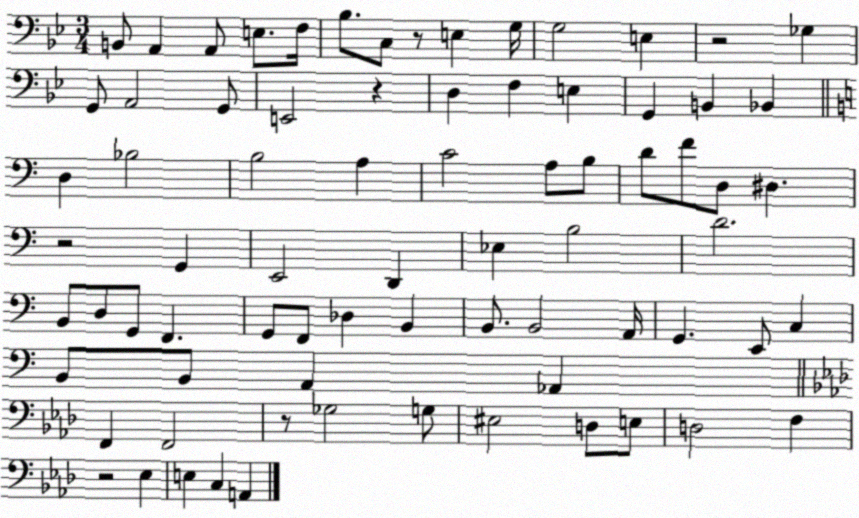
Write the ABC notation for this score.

X:1
T:
M:3/4
L:1/8
K:Bb clef=bass
=B,, A,,2 A,, =E,3/2 F,/2 | B,3/2 C, z =E,2 G,/2 | G,4 =E,2 | z4 _G,2 |
G,, A,,4 G,, | =E,,4 z2 | D,2 F,2 =E,2 | G,,2 =B,,2 _B,,2 ||
K:C clef=bass
D,2 _B,4 | B,4 A,2 | C4 A, B, | D F D, ^D,3 |
z4 G,,2 | E,,4 D,,2 | _E,2 B,4 | D6 |
B,, D, G,, F,,3 | G,, F,, _D,2 B,,2 | B,,3/2 B,,4 A,,/2 | G,,3 E,, C,2 |
B,, B,, A,,2 _A,,2 ||
K:Fm clef=bass
F,,2 F,,4 | z _G,4 =G, | ^E,4 =D, =E, | =D,4 F,2 |
z4 E,2 | =E,2 C,2 =A,,2 |]